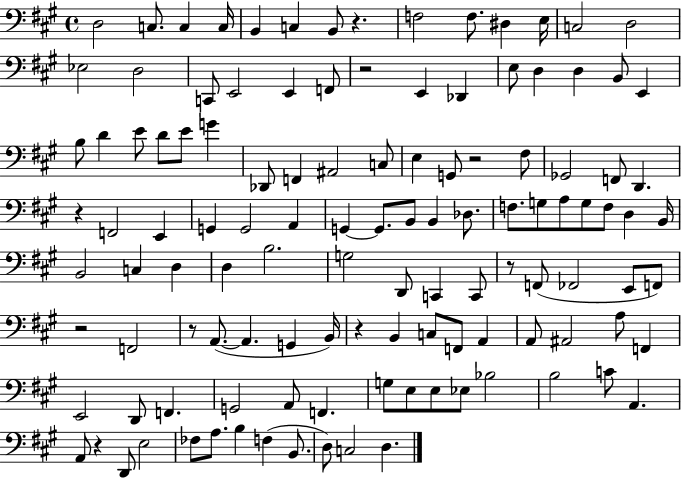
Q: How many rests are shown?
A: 9